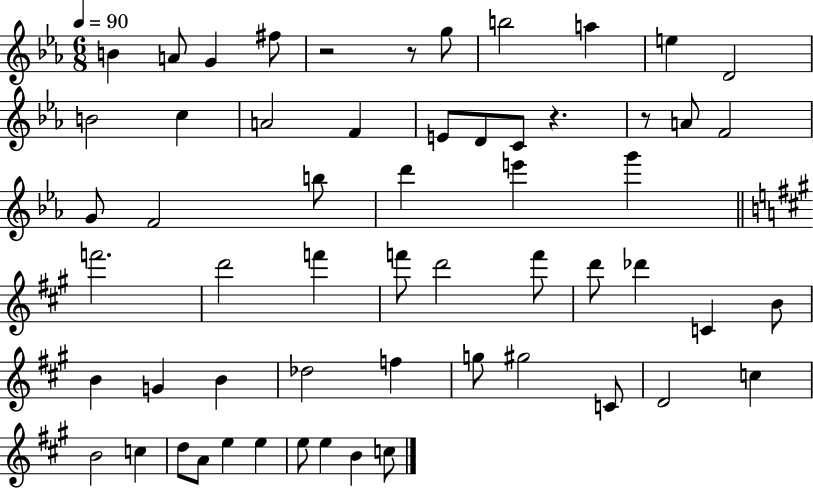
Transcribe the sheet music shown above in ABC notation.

X:1
T:
M:6/8
L:1/8
Q:1/4=90
K:Eb
=B2 =A G2 ^f | z4 z g | =b4 =a2 | =e2 D4 |
=B4 c2 | =A4 F2 | =E D C z3 | z =A F4 |
G F4 =b | d'2 =e'2 g'2 ||
K:A
=f'6 | d'4 =f'2 | =f' d'4 =f' | d' _d'2 =C2 B |
B2 =G2 B2 | _d4 =f2 | =g ^g4 =C | D4 =c2 |
B4 =c2 | d A e2 e2 | e e2 B2 =c |]